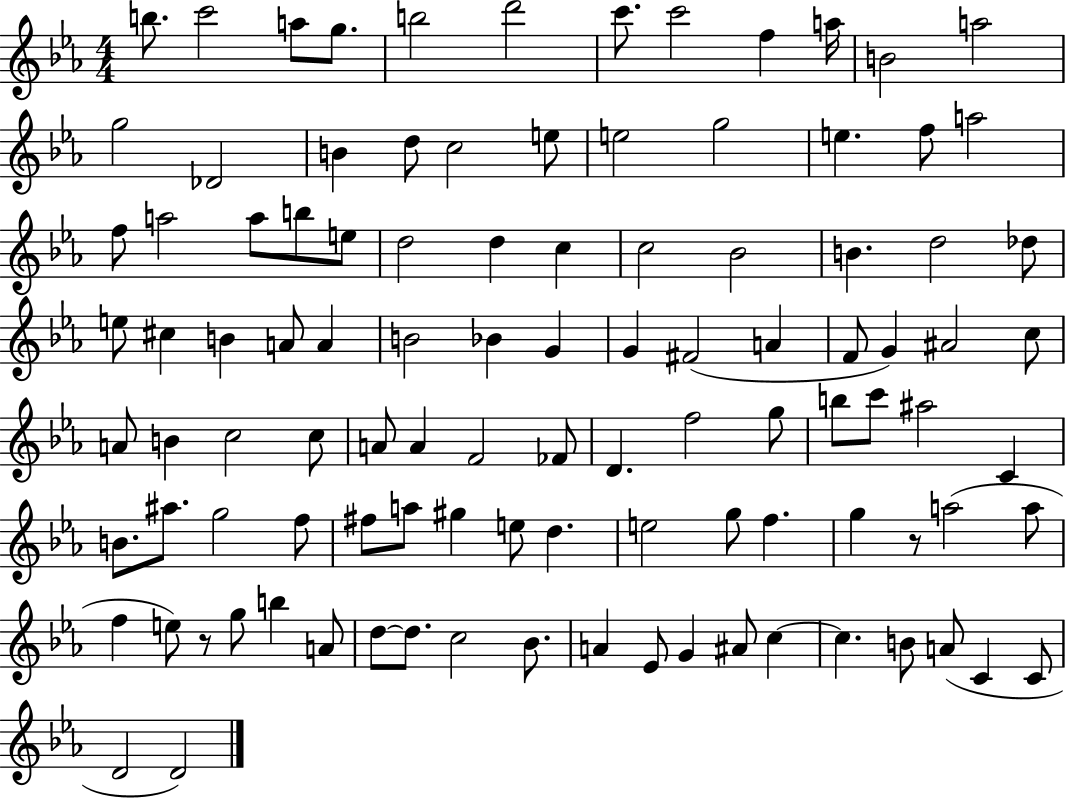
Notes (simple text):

B5/e. C6/h A5/e G5/e. B5/h D6/h C6/e. C6/h F5/q A5/s B4/h A5/h G5/h Db4/h B4/q D5/e C5/h E5/e E5/h G5/h E5/q. F5/e A5/h F5/e A5/h A5/e B5/e E5/e D5/h D5/q C5/q C5/h Bb4/h B4/q. D5/h Db5/e E5/e C#5/q B4/q A4/e A4/q B4/h Bb4/q G4/q G4/q F#4/h A4/q F4/e G4/q A#4/h C5/e A4/e B4/q C5/h C5/e A4/e A4/q F4/h Fb4/e D4/q. F5/h G5/e B5/e C6/e A#5/h C4/q B4/e. A#5/e. G5/h F5/e F#5/e A5/e G#5/q E5/e D5/q. E5/h G5/e F5/q. G5/q R/e A5/h A5/e F5/q E5/e R/e G5/e B5/q A4/e D5/e D5/e. C5/h Bb4/e. A4/q Eb4/e G4/q A#4/e C5/q C5/q. B4/e A4/e C4/q C4/e D4/h D4/h